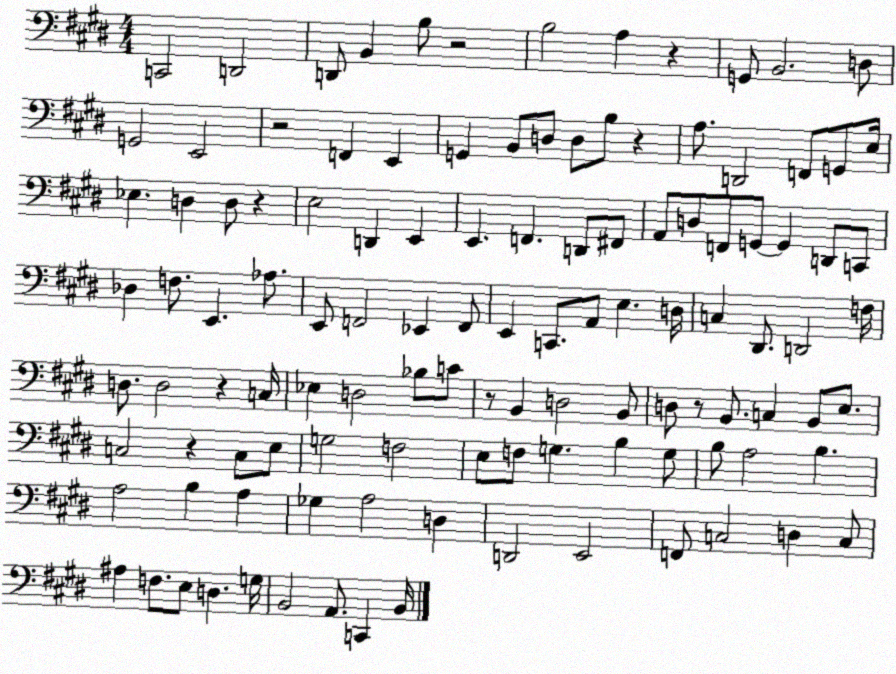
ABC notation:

X:1
T:
M:4/4
L:1/8
K:E clef=bass
=C,,4 =D,,4 | =D,, B,,2 B, z4 | B,4 A,2 z2 | =G,, B,,6 =D, |
=G,,4 E,,4 | z4 =F,,2 E,,2 | =G,,2 B,, =D, =D, B, z2 | A,3/2 =D,,4 =F,, =G,, E,/2 |
_E,3 =D,2 =D, z2 | E,4 =D,,2 E,,2 | E,,3 =F,,3 =D,, ^F,, | A,, =D, =F,, =G,,- =G,,2 =D,, =C,, |
_D,2 =F,3/2 E,,3 _A,3/2 | E,, =F,,4 _E,,2 =F,, | E,,2 =C,,3/2 A,, E,3 =D,/2 | =C,2 D,,3/2 =D,,4 =F,/2 |
=D,3/2 =D,4 z2 =C,/2 | _E,2 =D,4 _B, =C | z B,,2 =D,4 B,, | =D, z B,,3/2 =C,2 B,, E,3/2 |
=C,4 z2 =C, E, | =G,4 =F,4 | E, =F, =G,3 B,2 =G, | B, A,4 B,3 |
A,4 B,2 A,2 | _G,2 A,4 =D,2 | =D,,4 E,,4 | =F,, =C,4 =D,2 =C, |
^A,2 =F,3/2 E, =D,3 =G,/2 | B,,4 A,,3/2 =C,,2 B,,/2 |]